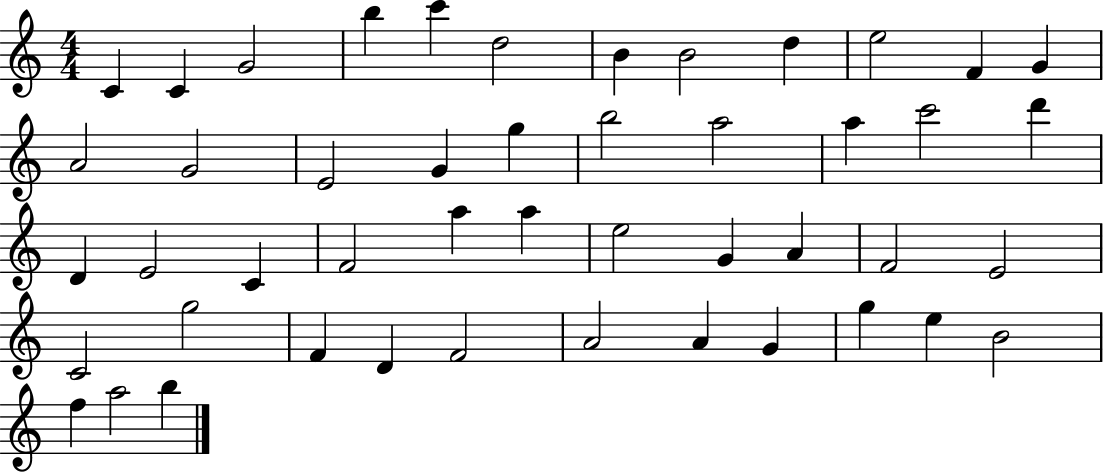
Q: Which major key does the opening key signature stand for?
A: C major